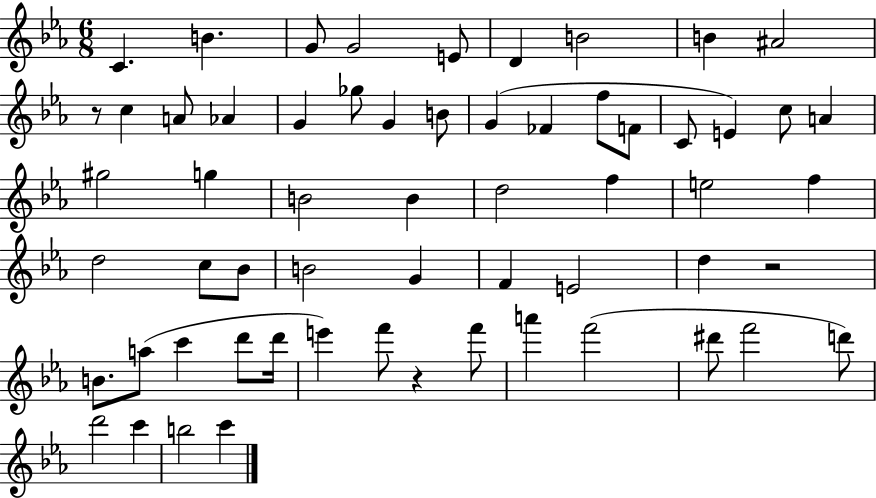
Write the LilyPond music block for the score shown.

{
  \clef treble
  \numericTimeSignature
  \time 6/8
  \key ees \major
  c'4. b'4. | g'8 g'2 e'8 | d'4 b'2 | b'4 ais'2 | \break r8 c''4 a'8 aes'4 | g'4 ges''8 g'4 b'8 | g'4( fes'4 f''8 f'8 | c'8 e'4) c''8 a'4 | \break gis''2 g''4 | b'2 b'4 | d''2 f''4 | e''2 f''4 | \break d''2 c''8 bes'8 | b'2 g'4 | f'4 e'2 | d''4 r2 | \break b'8. a''8( c'''4 d'''8 d'''16 | e'''4) f'''8 r4 f'''8 | a'''4 f'''2( | dis'''8 f'''2 d'''8) | \break d'''2 c'''4 | b''2 c'''4 | \bar "|."
}